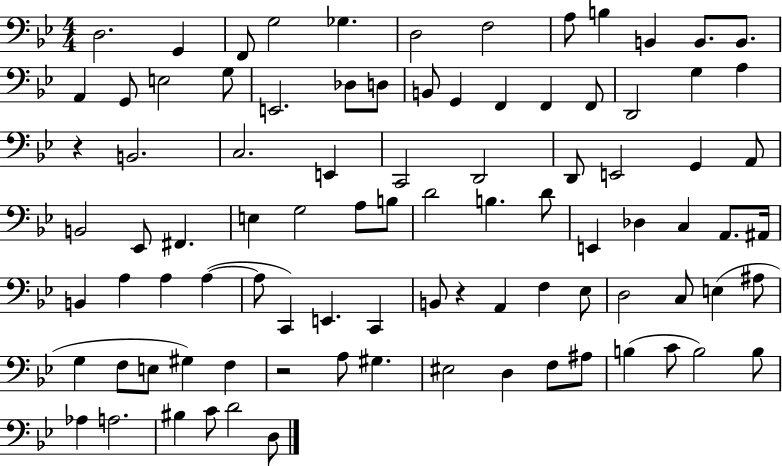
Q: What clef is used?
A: bass